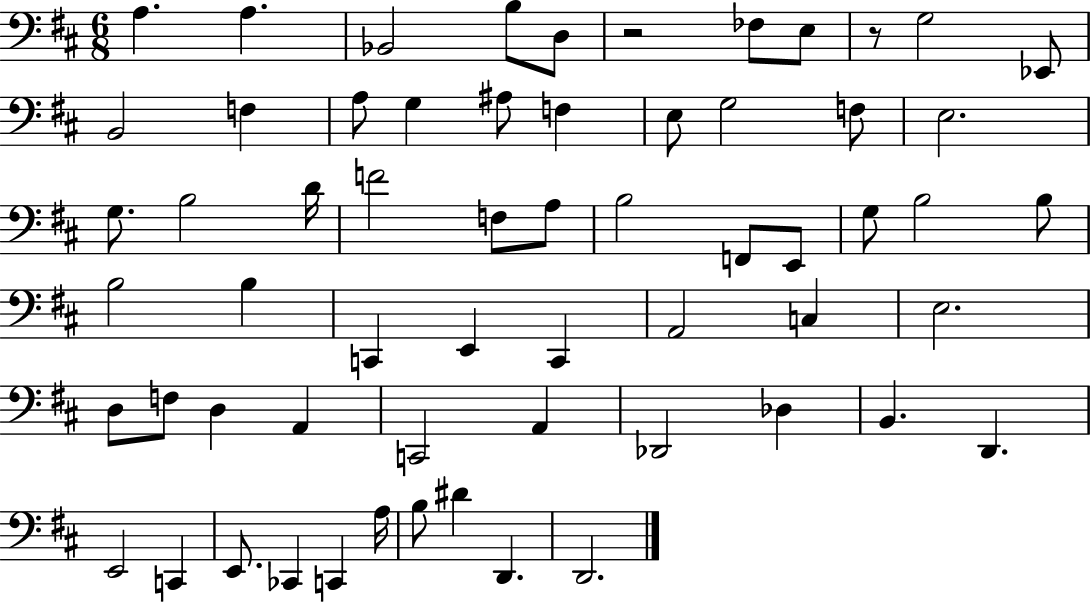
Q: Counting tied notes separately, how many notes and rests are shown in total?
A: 61